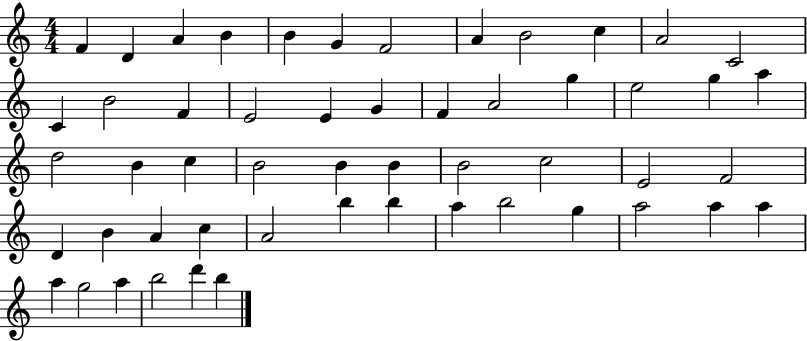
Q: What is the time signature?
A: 4/4